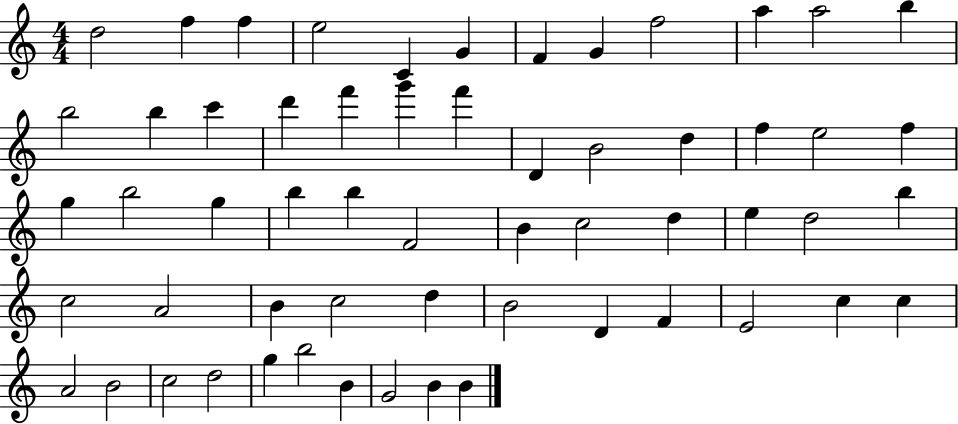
{
  \clef treble
  \numericTimeSignature
  \time 4/4
  \key c \major
  d''2 f''4 f''4 | e''2 c'4 g'4 | f'4 g'4 f''2 | a''4 a''2 b''4 | \break b''2 b''4 c'''4 | d'''4 f'''4 g'''4 f'''4 | d'4 b'2 d''4 | f''4 e''2 f''4 | \break g''4 b''2 g''4 | b''4 b''4 f'2 | b'4 c''2 d''4 | e''4 d''2 b''4 | \break c''2 a'2 | b'4 c''2 d''4 | b'2 d'4 f'4 | e'2 c''4 c''4 | \break a'2 b'2 | c''2 d''2 | g''4 b''2 b'4 | g'2 b'4 b'4 | \break \bar "|."
}